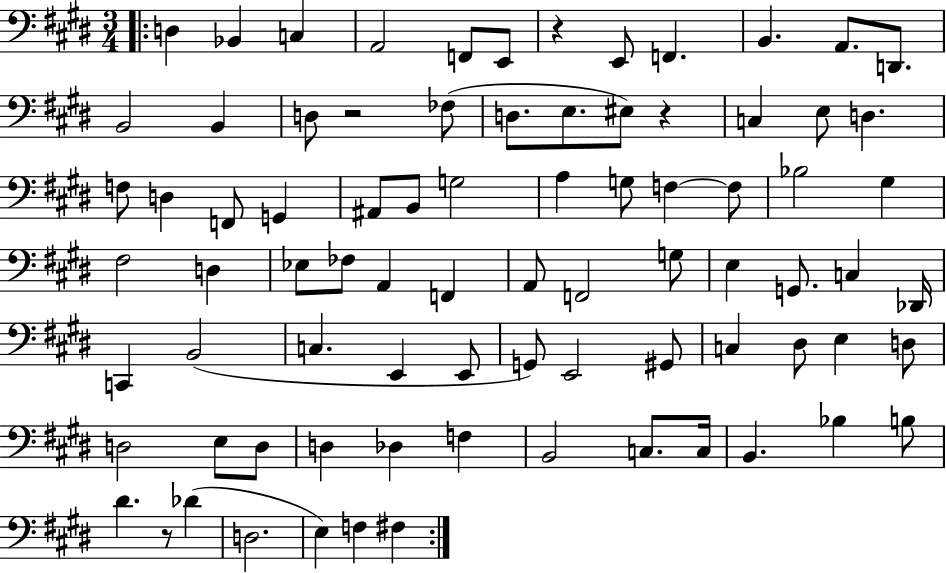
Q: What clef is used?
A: bass